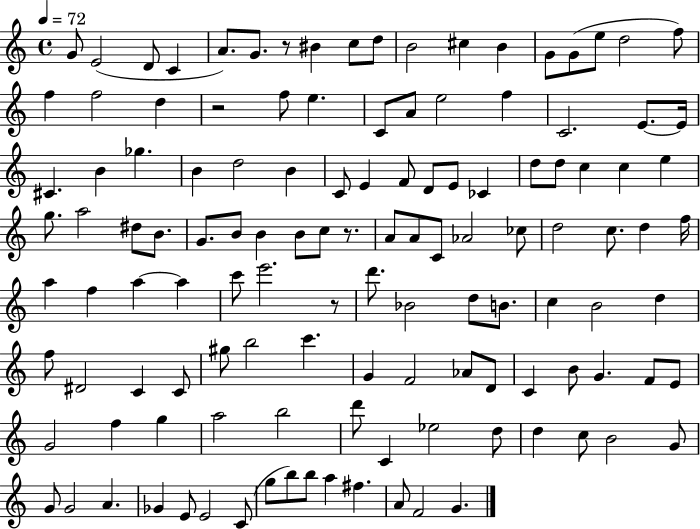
G4/e E4/h D4/e C4/q A4/e. G4/e. R/e B#4/q C5/e D5/e B4/h C#5/q B4/q G4/e G4/e E5/e D5/h F5/e F5/q F5/h D5/q R/h F5/e E5/q. C4/e A4/e E5/h F5/q C4/h. E4/e. E4/s C#4/q. B4/q Gb5/q. B4/q D5/h B4/q C4/e E4/q F4/e D4/e E4/e Cb4/q D5/e D5/e C5/q C5/q E5/q G5/e. A5/h D#5/e B4/e. G4/e. B4/e B4/q B4/e C5/e R/e. A4/e A4/e C4/e Ab4/h Cb5/e D5/h C5/e. D5/q F5/s A5/q F5/q A5/q A5/q C6/e E6/h. R/e D6/e. Bb4/h D5/e B4/e. C5/q B4/h D5/q F5/e D#4/h C4/q C4/e G#5/e B5/h C6/q. G4/q F4/h Ab4/e D4/e C4/q B4/e G4/q. F4/e E4/e G4/h F5/q G5/q A5/h B5/h D6/e C4/q Eb5/h D5/e D5/q C5/e B4/h G4/e G4/e G4/h A4/q. Gb4/q E4/e E4/h C4/e G5/e B5/e B5/e A5/q F#5/q. A4/e F4/h G4/q.